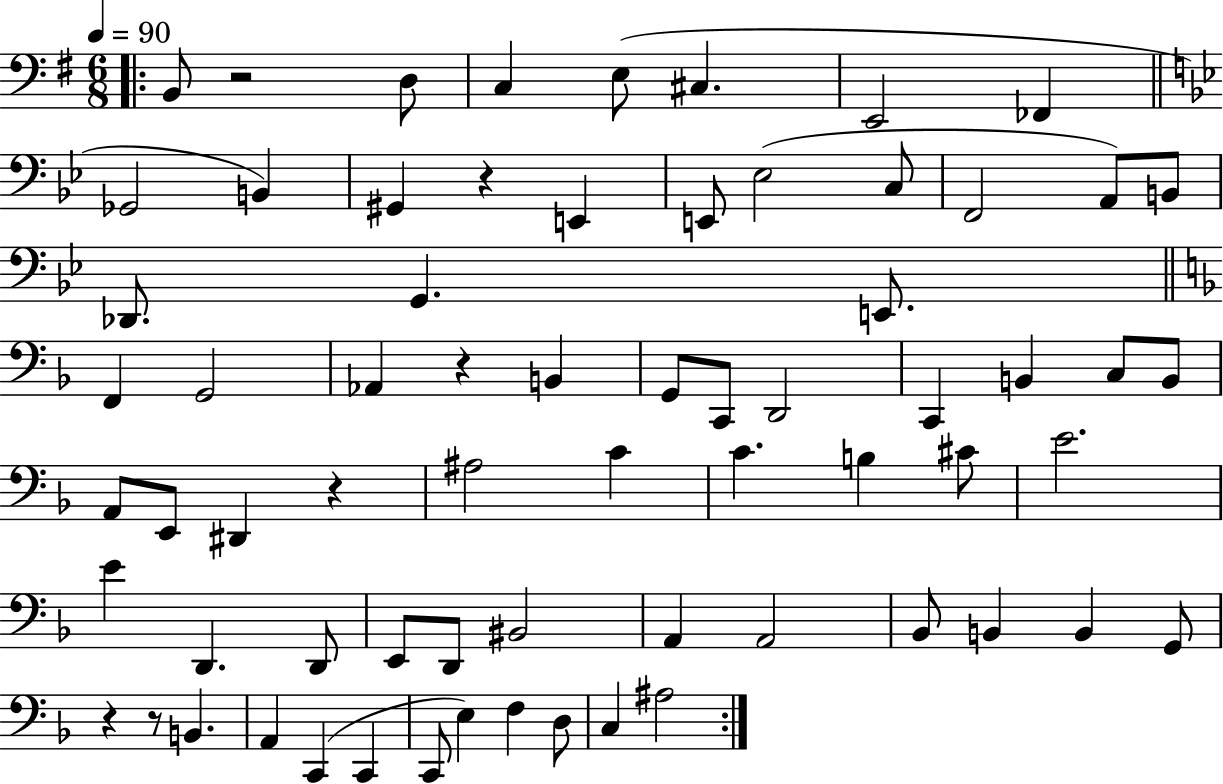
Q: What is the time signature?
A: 6/8